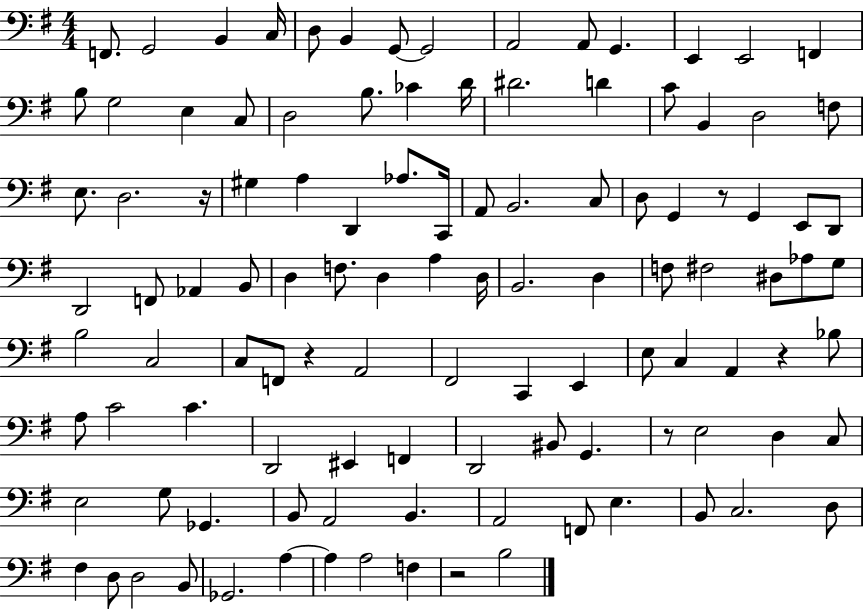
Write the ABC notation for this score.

X:1
T:
M:4/4
L:1/8
K:G clef=bass
=F,,3/2 G,,4 B,,2 C,/2 | D, B,,2 G,,- G,,4 | A,,4 A,, G,,3 | E,,2 E,,4 =F,,2 |
B, G,4 E,2 C, | D,4 B,3/2 _C2 D/2 | ^D6 =D2 | C B,,2 D,4 =F, |
E,3/2 D,6 z/2 | ^G,2 A,2 D,,2 _A,3/2 C,,/2 | A,, B,,6 C, | D, G,,2 z G,,2 E,, D,, |
D,,4 =F,, _A,,2 B,, | D,2 =F,3/2 D,2 A,2 D,/2 | B,,6 D,2 | =F, ^F,4 ^D, _A, G, |
B,4 C,4 | C, =F,, z2 A,,4 | F,,4 C,,2 E,,2 | E, C,2 A,,2 z2 _B, |
A, C4 C3 | D,,4 ^E,,2 =F,,2 | D,,4 ^B,, G,,3 | z E,4 D,2 C, |
E,4 G, _G,,3 | B,, A,,4 B,,3 | A,,4 =F,, E,3 | B,, C,6 D, |
F,2 D, D,4 B,, | _G,,6 A,2- | A,2 A,4 =F,2 | z4 B,4 |]